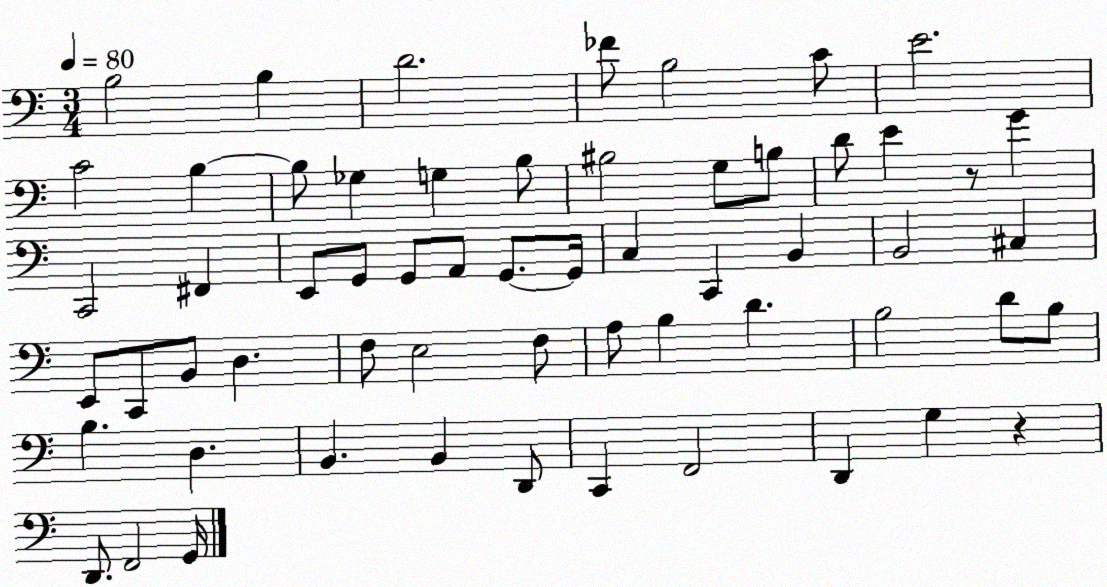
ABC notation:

X:1
T:
M:3/4
L:1/8
Q:1/4=80
K:C clef=bass
B,4 B,2 | D6 | _F B,4 C | E6 |
C4 B,2- | B, _G,2 =G,2 B, | ^B,4 G, =B, | D E2 z G2 |
C,,4 ^F,,2 | E,, G,, G,, A,, G,,3/2- G,,/2 | C,2 C,,2 B,,2 | B,,4 ^C,2 |
E,, C,, B,, D,3 | F, E,4 F, | A, B,2 D3 | B,4 D B, |
B,3 D,3 | B,,3 B,,2 D,, | C,,2 F,,4 | D,,2 G,2 z2 |
D,,3/2 F,,4 G,,/2 |]